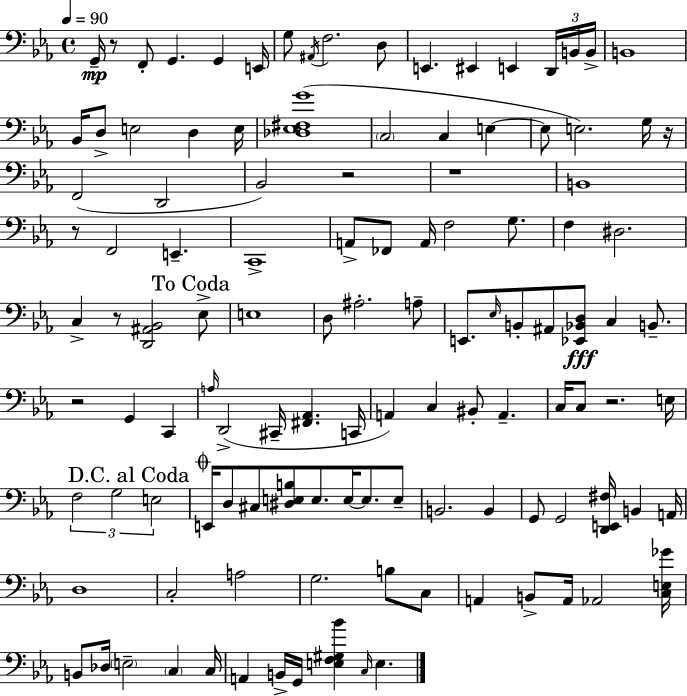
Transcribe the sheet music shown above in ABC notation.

X:1
T:
M:C
L:1/8
Q:1/4=90
K:Eb clef=bass
!mp!!tenuto!G,,/2 z .F,, G,,3 G,,2 =E,,/2 | G, {/^A,,/2} F,6 D, | =E,,3 ^E,,2 =E,,2 (3D,,/2 =B,,/2 !accent!=B,,/2 | =B,,8 |
B,,/2 !accent!D, =E,4 D,2 =E,/2 | ([_D,E,^F,G]8 | C,4 C,2 =E,2- | =E, =E,6) G,/2 z/2 |
(F,,4 D,,4 | B,,4) z4 | z8 | =B,,8 |
z F,,4 !tenuto!=E,,3 | !accent!C,,8 | !accent!=A,, _F,, =A,,/2 =F,4 G,3/2 | F,2 ^D,6 |
!accent!C,2 z [D,,^A,,B,,]4 !accent!E, "^To Coda"| =E,8 | D, .^A,6 !tenuto!=A, | =E,,3/2 {_E,/2} .=B,, ^A,, !fff![_E,,_B,,D,] C,2 !tenuto!=B,,3/2 |
z4 G,,2 C,,2 | {=A,/2} (!accent!D,,4 !tenuto!^C,,/2 [^F,,_A,,]3 =C,,/2 | =A,,2) C,2 .^B,, !tenuto!=A,,3 | C,/2 C, z6 =E,/2 |
(3F,4 G,4 =E,4 "^D.C. al Coda"| !coda!=E,,/2 D, ^C, [^D,=E,=B,] =E,3/2 =E,/2- =E,3/2 !tenuto!=E, | =B,,6 =B,,2 | G,, G,,4 [D,,=E,,^F,]/2 =B,,2 =A,,/2 |
D,8 | .C,4 =A,4 | G,6 =B, C, | =A,,2 !accent!=B,, =A,,/2 _A,,4 [C,=E,_G]/2 |
=B,, _D,/2 !tenuto!=E,4 C,2 C,/2 | =A,,2 !accent!=B,,/2 G,,/2 [=E,F,^G,_B]2 {C,/2} =E,3 |]